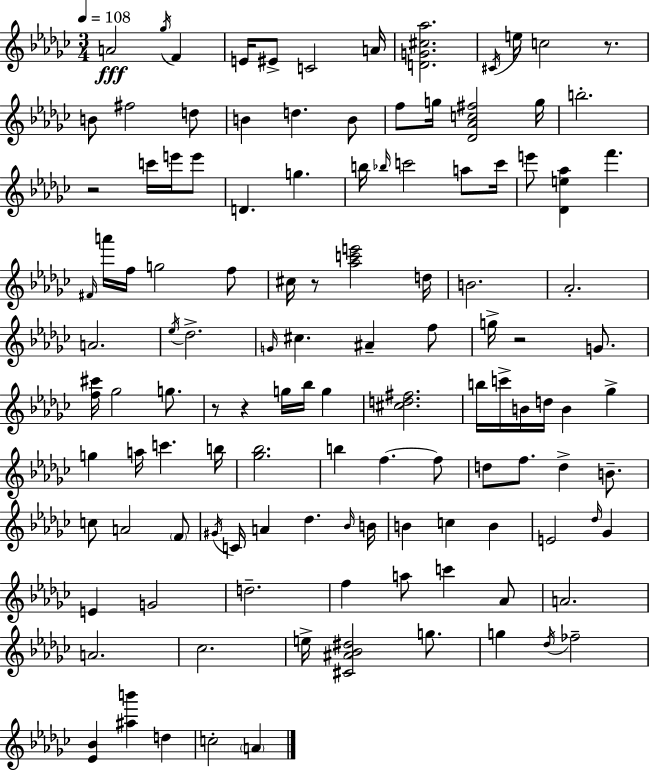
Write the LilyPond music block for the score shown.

{
  \clef treble
  \numericTimeSignature
  \time 3/4
  \key ees \minor
  \tempo 4 = 108
  a'2\fff \acciaccatura { ges''16 } f'4 | e'16 eis'8-> c'2 a'16 | <d' g' cis'' aes''>2. | \acciaccatura { cis'16 } e''16 c''2 r8. | \break b'8 fis''2 d''8 | b'4 d''4. b'8 | f''8 g''16 <des' aes' c'' fis''>2 g''16 | b''2.-. | \break r2 c'''16 e'''16 e'''8 | d'4. g''4. | b''16 \grace { bes''16 } c'''2 a''8 c'''16 | e'''8 <des' e'' aes''>4 f'''4. | \break \grace { fis'16 } a'''16 f''16 g''2 f''8 | cis''16 r8 <aes'' c''' e'''>2 d''16 | b'2. | aes'2.-. | \break a'2. | \acciaccatura { ees''16 } des''2.-> | \grace { g'16 } cis''4. ais'4-- f''8 | g''16-> r2 g'8. | \break <f'' cis'''>16 ges''2 g''8. | r8 r4 g''16 bes''16 g''4 | <cis'' d'' fis''>2. | b''16 c'''16-> b'16 d''16 b'4 ges''4-> | \break g''4 a''16 c'''4. b''16 | <ges'' bes''>2. | b''4 f''4.~ f''8 | d''8 f''8. d''4-> b'8.-- | \break c''8 a'2 \parenthesize f'8 | \acciaccatura { gis'16 } c'16 a'4 des''4. \grace { bes'16 } b'16 | b'4 c''4 b'4 | e'2 \grace { des''16 } ges'4 | \break e'4 g'2 | d''2.-- | f''4 a''8 c'''4 aes'8 | a'2. | \break a'2. | ces''2. | e''16-> <cis' ais' bes' dis''>2 g''8. | g''4 \acciaccatura { des''16 } fes''2-- | \break <ees' bes'>4 <ais'' b'''>4 d''4 | c''2-. \parenthesize a'4 | \bar "|."
}